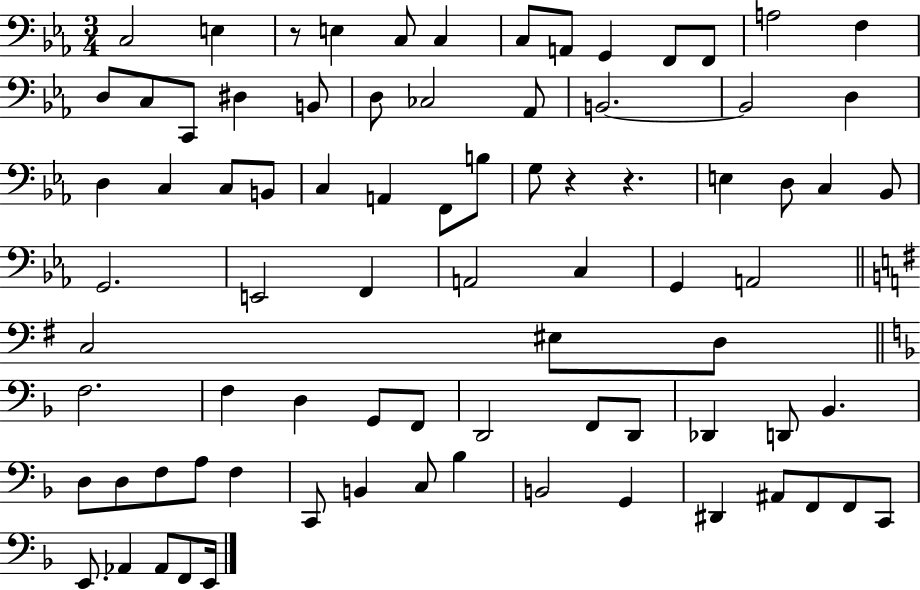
{
  \clef bass
  \numericTimeSignature
  \time 3/4
  \key ees \major
  c2 e4 | r8 e4 c8 c4 | c8 a,8 g,4 f,8 f,8 | a2 f4 | \break d8 c8 c,8 dis4 b,8 | d8 ces2 aes,8 | b,2.~ | b,2 d4 | \break d4 c4 c8 b,8 | c4 a,4 f,8 b8 | g8 r4 r4. | e4 d8 c4 bes,8 | \break g,2. | e,2 f,4 | a,2 c4 | g,4 a,2 | \break \bar "||" \break \key e \minor c2 eis8 d8 | \bar "||" \break \key d \minor f2. | f4 d4 g,8 f,8 | d,2 f,8 d,8 | des,4 d,8 bes,4. | \break d8 d8 f8 a8 f4 | c,8 b,4 c8 bes4 | b,2 g,4 | dis,4 ais,8 f,8 f,8 c,8 | \break e,8. aes,4 aes,8 f,8 e,16 | \bar "|."
}